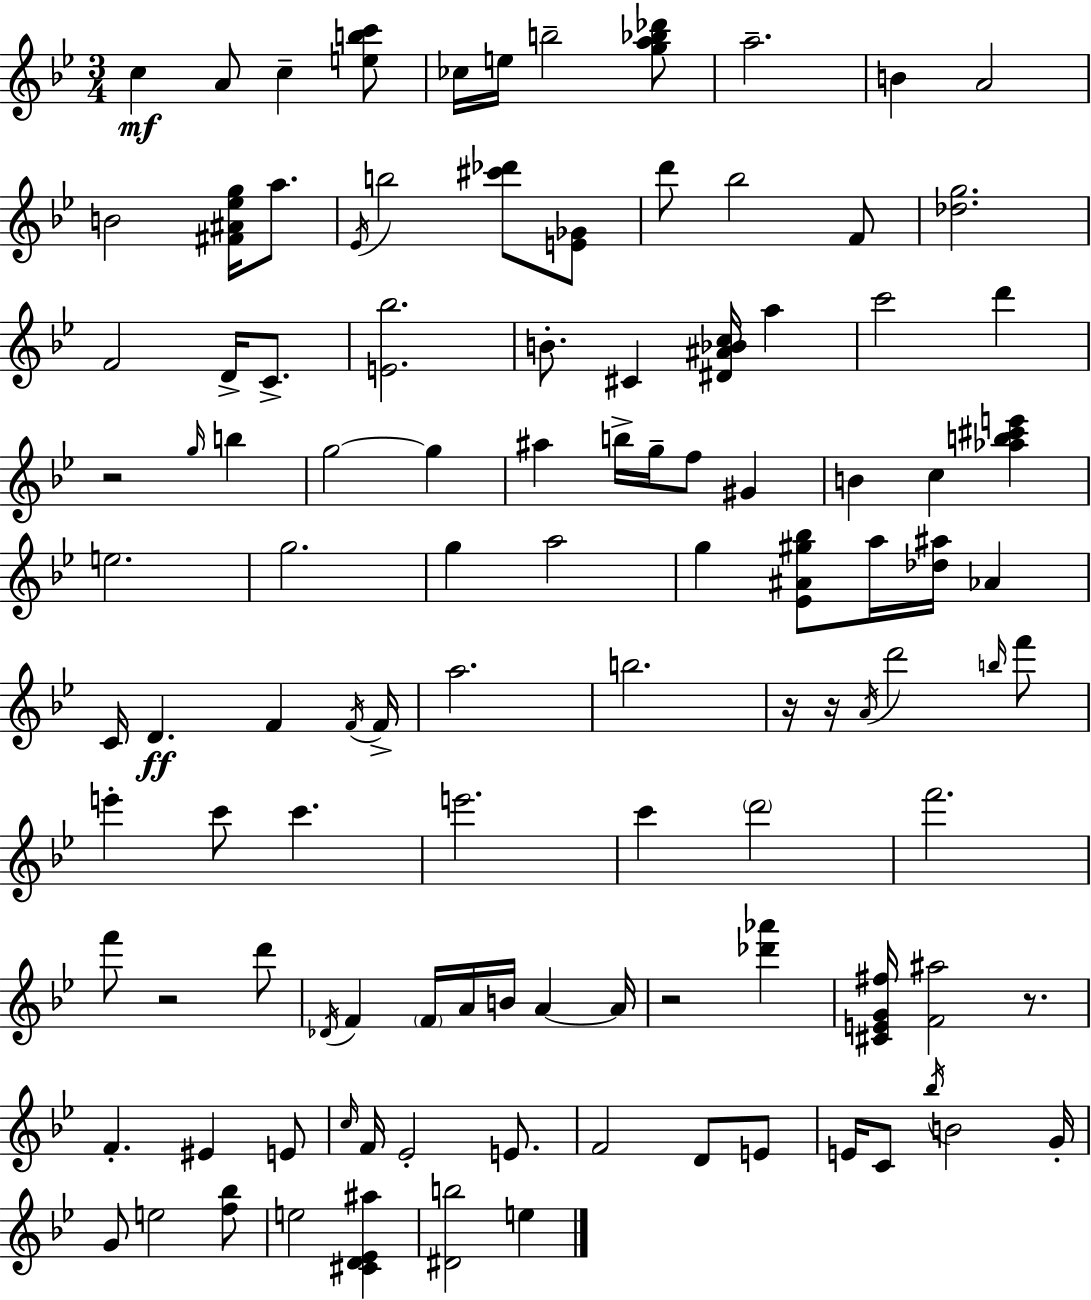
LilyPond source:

{
  \clef treble
  \numericTimeSignature
  \time 3/4
  \key bes \major
  c''4\mf a'8 c''4-- <e'' b'' c'''>8 | ces''16 e''16 b''2-- <g'' a'' bes'' des'''>8 | a''2.-- | b'4 a'2 | \break b'2 <fis' ais' ees'' g''>16 a''8. | \acciaccatura { ees'16 } b''2 <cis''' des'''>8 <e' ges'>8 | d'''8 bes''2 f'8 | <des'' g''>2. | \break f'2 d'16-> c'8.-> | <e' bes''>2. | b'8.-. cis'4 <dis' ais' bes' c''>16 a''4 | c'''2 d'''4 | \break r2 \grace { g''16 } b''4 | g''2~ g''4 | ais''4 b''16-> g''16-- f''8 gis'4 | b'4 c''4 <aes'' b'' cis''' e'''>4 | \break e''2. | g''2. | g''4 a''2 | g''4 <ees' ais' gis'' bes''>8 a''16 <des'' ais''>16 aes'4 | \break c'16 d'4.\ff f'4 \acciaccatura { f'16 } f'16-> | a''2. | b''2. | r16 r16 \acciaccatura { a'16 } d'''2 \grace { b''16 } f'''8 | \break e'''4-. c'''8 c'''4. | e'''2. | c'''4 \parenthesize d'''2 | f'''2. | \break f'''8 r2 d'''8 | \acciaccatura { des'16 } f'4 \parenthesize f'16 a'16 b'16 a'4~ a'16 | r2 <des''' aes'''>4 | <cis' e' g' fis''>16 <f' ais''>2 r8. | \break f'4.-. eis'4 e'8 | \grace { c''16 } f'16 ees'2-. e'8. | f'2 d'8 e'8 | e'16 c'8 \acciaccatura { bes''16 } b'2 g'16-. | \break g'8 e''2 <f'' bes''>8 | e''2 <cis' d' ees' ais''>4 | <dis' b''>2 e''4 | \bar "|."
}